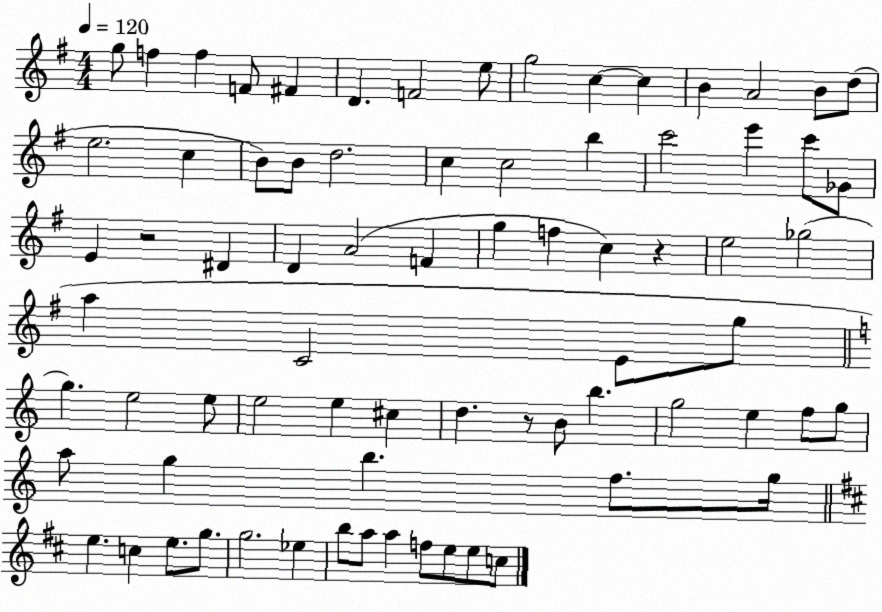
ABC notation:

X:1
T:
M:4/4
L:1/8
Q:1/4=120
K:G
g =f2 =f2 =F ^F2 | D3 =F4 e | g4 c2- c2 | B2 A4 B (d |
e6 c2 | B) B d6 | c2 c4 b2 | c'4 e'2 c' _G |
E2 z4 ^D2 | D2 (A4 =F2 | g2 =f2 c2) z2 | e4 (_g4 |
a2 C4 E g ||
K:Am
g3) e4 e | e4 e2 ^c2 | d3 z B b3 | g4 e2 f g |
a g2 b3 f3/2 g/2 ||
K:D
e3 =c2 e3/2 g3/2 | g6 _e2 | b a a2 =f e e =c |]